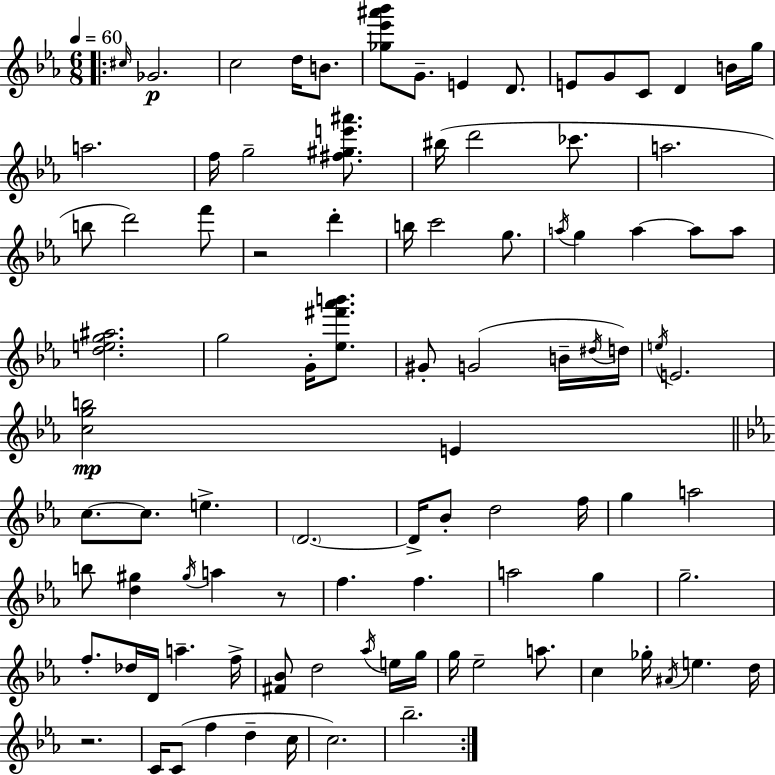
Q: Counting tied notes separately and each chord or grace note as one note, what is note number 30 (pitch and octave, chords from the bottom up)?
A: G5